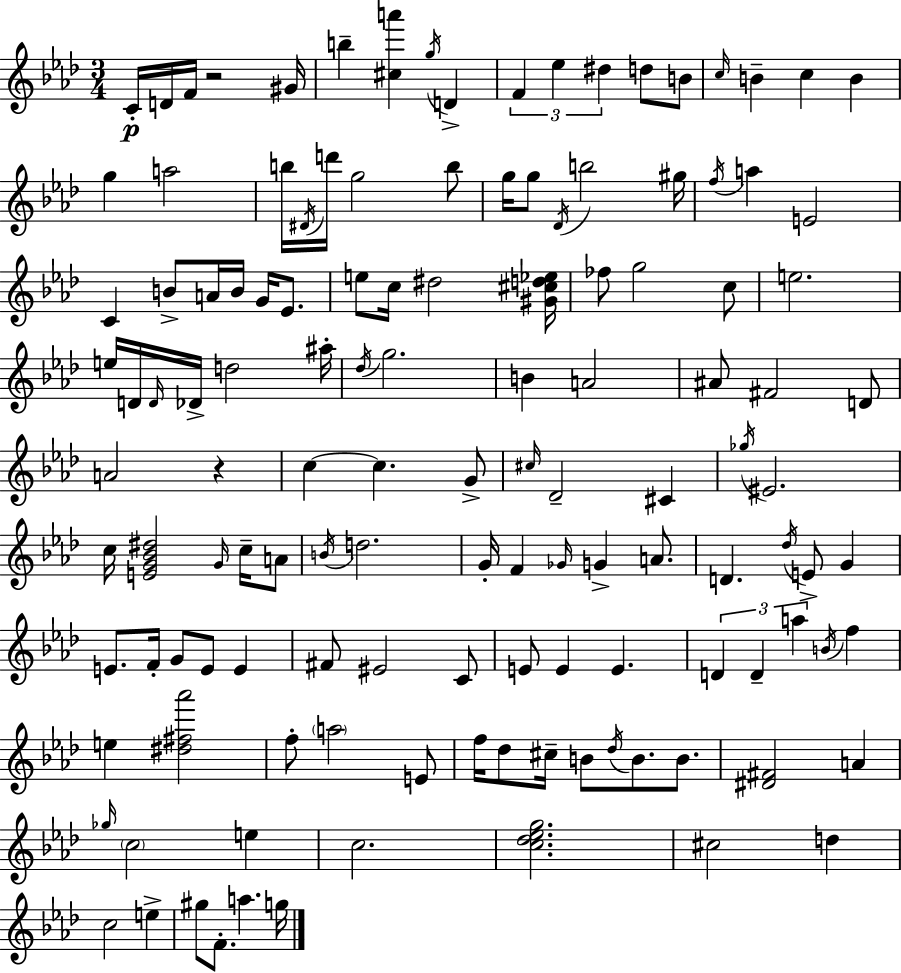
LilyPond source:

{
  \clef treble
  \numericTimeSignature
  \time 3/4
  \key f \minor
  c'16-.\p d'16 f'16 r2 gis'16 | b''4-- <cis'' a'''>4 \acciaccatura { g''16 } d'4-> | \tuplet 3/2 { f'4 ees''4 dis''4 } d''8 b'8 | \grace { c''16 } b'4-- c''4 b'4 | \break g''4 a''2 | b''16 \acciaccatura { dis'16 } d'''16 g''2 b''8 | g''16 g''8 \acciaccatura { des'16 } b''2 gis''16 | \acciaccatura { f''16 } a''4 e'2 | \break c'4 b'8-> a'16 b'16 g'16 ees'8. | e''8 c''16 dis''2 <gis' cis'' d'' ees''>16 | fes''8 g''2 c''8 | e''2. | \break e''16 d'16 \grace { d'16 } des'16-> d''2 ais''16-. | \acciaccatura { des''16 } g''2. | b'4 a'2 | ais'8 fis'2 d'8 | \break a'2 r4 | c''4~ c''4. g'8-> | \grace { cis''16 } des'2-- cis'4 | \acciaccatura { ges''16 } eis'2. | \break c''16 <e' g' bes' dis''>2 \grace { g'16 } c''16-- a'8 | \acciaccatura { b'16 } d''2. | g'16-. f'4 \grace { ges'16 } g'4-> a'8. | d'4. \acciaccatura { des''16 } e'8-> g'4 | \break e'8. f'16-. g'8 e'8 e'4 | fis'8 eis'2 c'8 | e'8 e'4 e'4. | \tuplet 3/2 { d'4 d'4-- a''4 } \acciaccatura { b'16 } f''4 | \break e''4 <dis'' fis'' aes'''>2 | f''8-. \parenthesize a''2 e'8 | f''16 des''8 cis''16-- b'8 \acciaccatura { des''16 } b'8. b'8. | <dis' fis'>2 a'4 | \break \grace { ges''16 } \parenthesize c''2 e''4 | c''2. | <c'' des'' ees'' g''>2. | cis''2 d''4 | \break c''2 e''4-> | gis''8 f'8.-. a''4. g''16 | \bar "|."
}